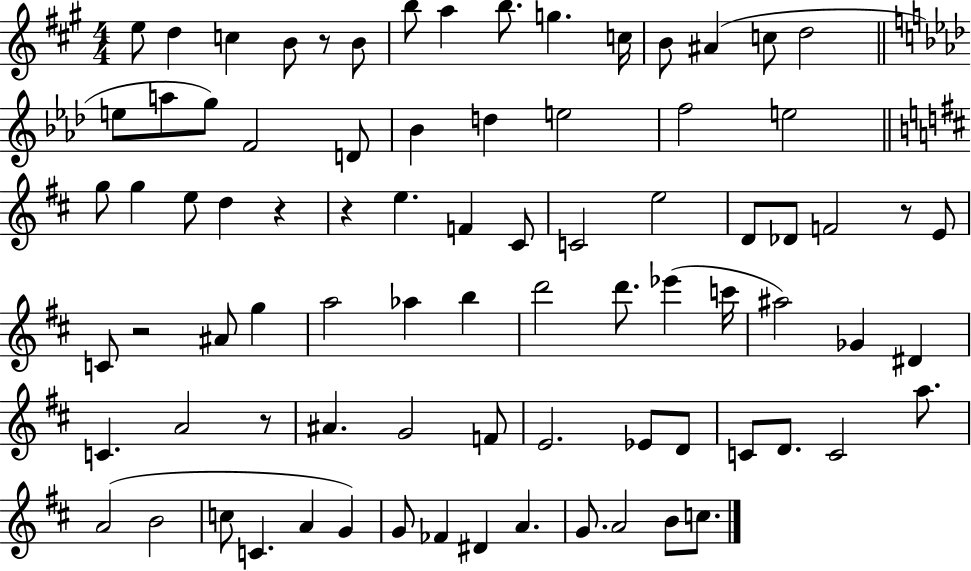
X:1
T:
M:4/4
L:1/8
K:A
e d2 =c2 B z B | b a2 b3/2 =g3 =c/2 | B (^A2 =c d4 ||
K:Fm
=e =a g) F4 =D | B2 =d2 =e4 | f4 =e4 ||
K:D
g g2 e d2 z2 | z2 e3 =F2 C | =C4 e4 | D _D =F4 z E |
=C z4 ^A g2 | a4 _a2 b2 | d'4 d'3/2 (_e'2 =c'/2 | ^a4) _G2 ^D2 |
=C3 A4 z | ^A3 G4 =F | E6 _E D | =C D3/2 =C4 a3/2 |
(A4 B4 | =c =C3 A2 G2) | G _F2 ^D2 A3 | G3/2 A4 B =c3/2 |]